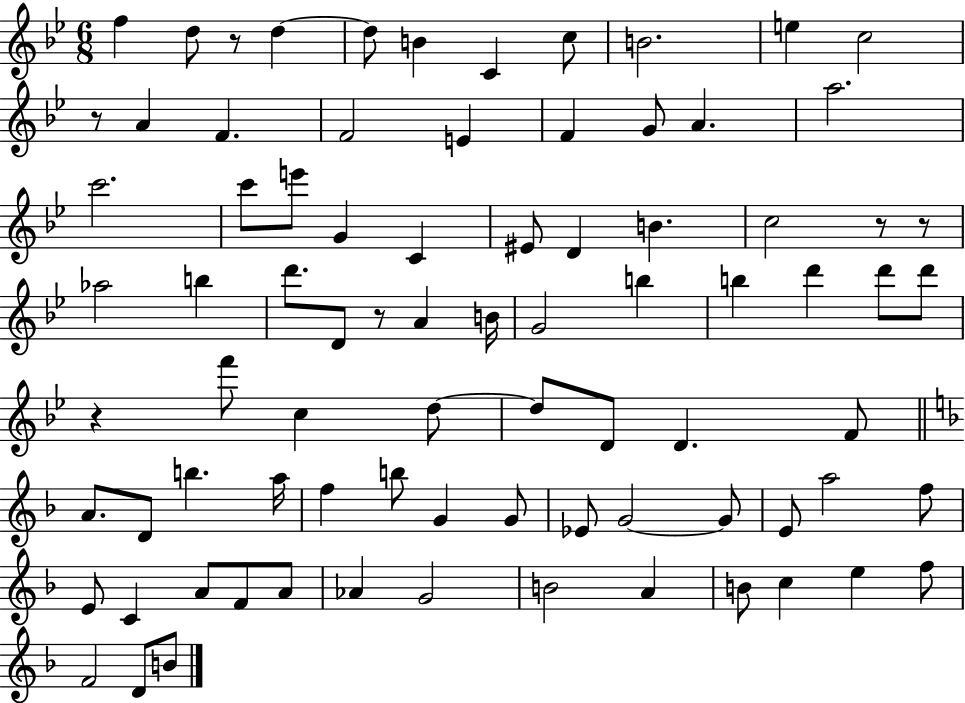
F5/q D5/e R/e D5/q D5/e B4/q C4/q C5/e B4/h. E5/q C5/h R/e A4/q F4/q. F4/h E4/q F4/q G4/e A4/q. A5/h. C6/h. C6/e E6/e G4/q C4/q E#4/e D4/q B4/q. C5/h R/e R/e Ab5/h B5/q D6/e. D4/e R/e A4/q B4/s G4/h B5/q B5/q D6/q D6/e D6/e R/q F6/e C5/q D5/e D5/e D4/e D4/q. F4/e A4/e. D4/e B5/q. A5/s F5/q B5/e G4/q G4/e Eb4/e G4/h G4/e E4/e A5/h F5/e E4/e C4/q A4/e F4/e A4/e Ab4/q G4/h B4/h A4/q B4/e C5/q E5/q F5/e F4/h D4/e B4/e